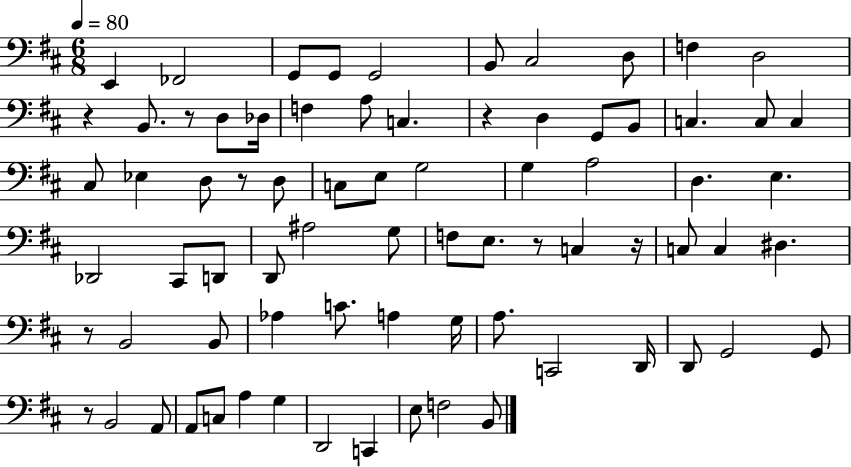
E2/q Fb2/h G2/e G2/e G2/h B2/e C#3/h D3/e F3/q D3/h R/q B2/e. R/e D3/e Db3/s F3/q A3/e C3/q. R/q D3/q G2/e B2/e C3/q. C3/e C3/q C#3/e Eb3/q D3/e R/e D3/e C3/e E3/e G3/h G3/q A3/h D3/q. E3/q. Db2/h C#2/e D2/e D2/e A#3/h G3/e F3/e E3/e. R/e C3/q R/s C3/e C3/q D#3/q. R/e B2/h B2/e Ab3/q C4/e. A3/q G3/s A3/e. C2/h D2/s D2/e G2/h G2/e R/e B2/h A2/e A2/e C3/e A3/q G3/q D2/h C2/q E3/e F3/h B2/e